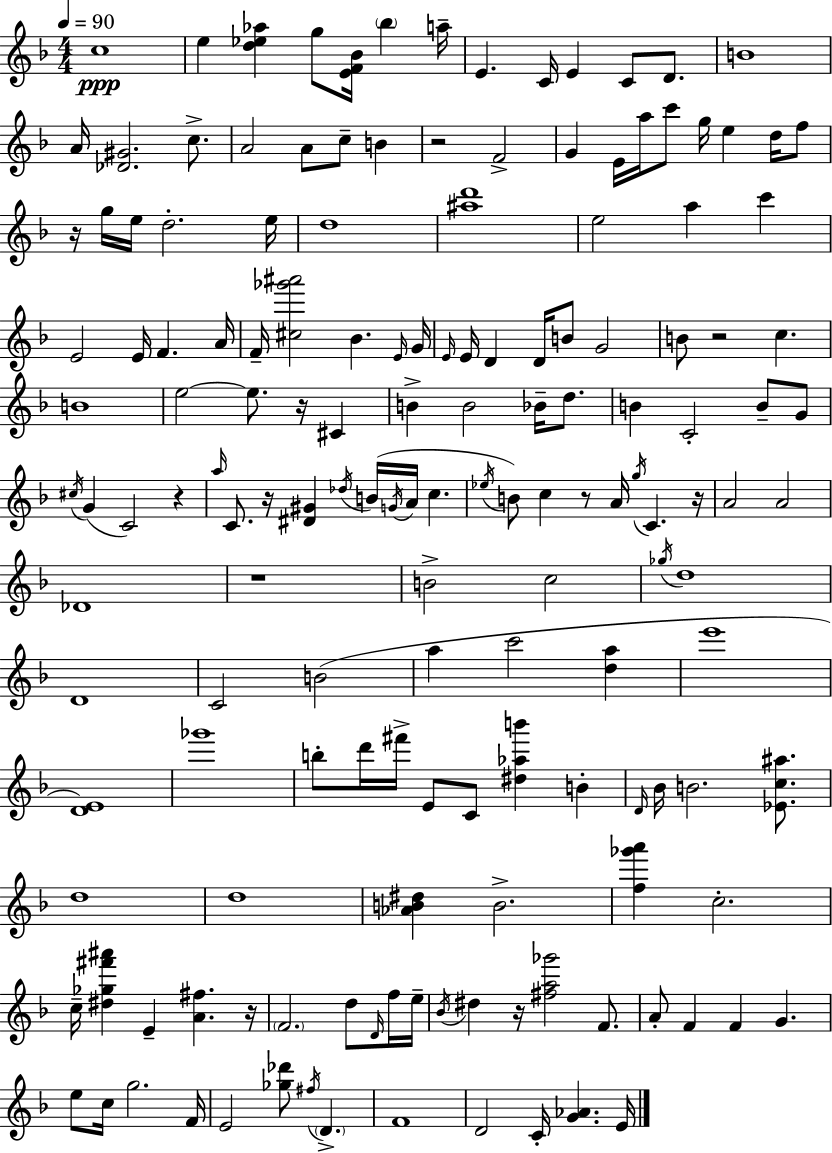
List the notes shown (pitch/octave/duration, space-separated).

C5/w E5/q [D5,Eb5,Ab5]/q G5/e [E4,F4,Bb4]/s Bb5/q A5/s E4/q. C4/s E4/q C4/e D4/e. B4/w A4/s [Db4,G#4]/h. C5/e. A4/h A4/e C5/e B4/q R/h F4/h G4/q E4/s A5/s C6/e G5/s E5/q D5/s F5/e R/s G5/s E5/s D5/h. E5/s D5/w [A#5,D6]/w E5/h A5/q C6/q E4/h E4/s F4/q. A4/s F4/s [C#5,Gb6,A#6]/h Bb4/q. {E4/s} G4/s {E4/s} E4/s D4/q D4/s B4/e G4/h B4/e R/h C5/q. B4/w E5/h E5/e. R/s C#4/q B4/q B4/h Bb4/s D5/e. B4/q C4/h B4/e G4/e {C#5/s} G4/q C4/h R/q {A5/s} C4/e. R/s [D#4,G#4]/q {Db5/s} B4/s {G4/s} A4/s C5/q. {Eb5/s} B4/e C5/q R/e A4/s {G5/s} C4/q. R/s A4/h A4/h Db4/w R/w B4/h C5/h {Gb5/s} D5/w D4/w C4/h B4/h A5/q C6/h [D5,A5]/q E6/w [D4,E4]/w Gb6/w B5/e D6/s F#6/s E4/e C4/e [D#5,Ab5,B6]/q B4/q {D4/s} Bb4/s B4/h. [Eb4,C5,A#5]/e. D5/w D5/w [Ab4,B4,D#5]/q B4/h. [F5,Gb6,A6]/q C5/h. C5/s [D#5,Gb5,F#6,A#6]/q E4/q [A4,F#5]/q. R/s F4/h. D5/e {D4/s} F5/s E5/s {Bb4/s} D#5/q R/s [F#5,A5,Gb6]/h F4/e. A4/e F4/q F4/q G4/q. E5/e C5/s G5/h. F4/s E4/h [Gb5,Db6]/e {F#5/s} D4/q. F4/w D4/h C4/s [G4,Ab4]/q. E4/s